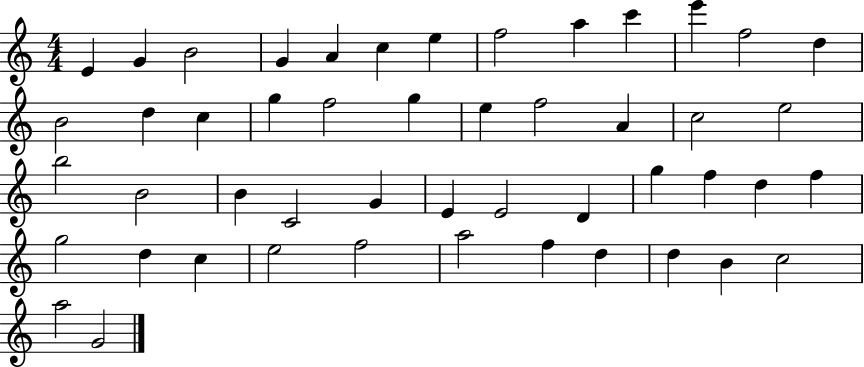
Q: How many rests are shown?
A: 0